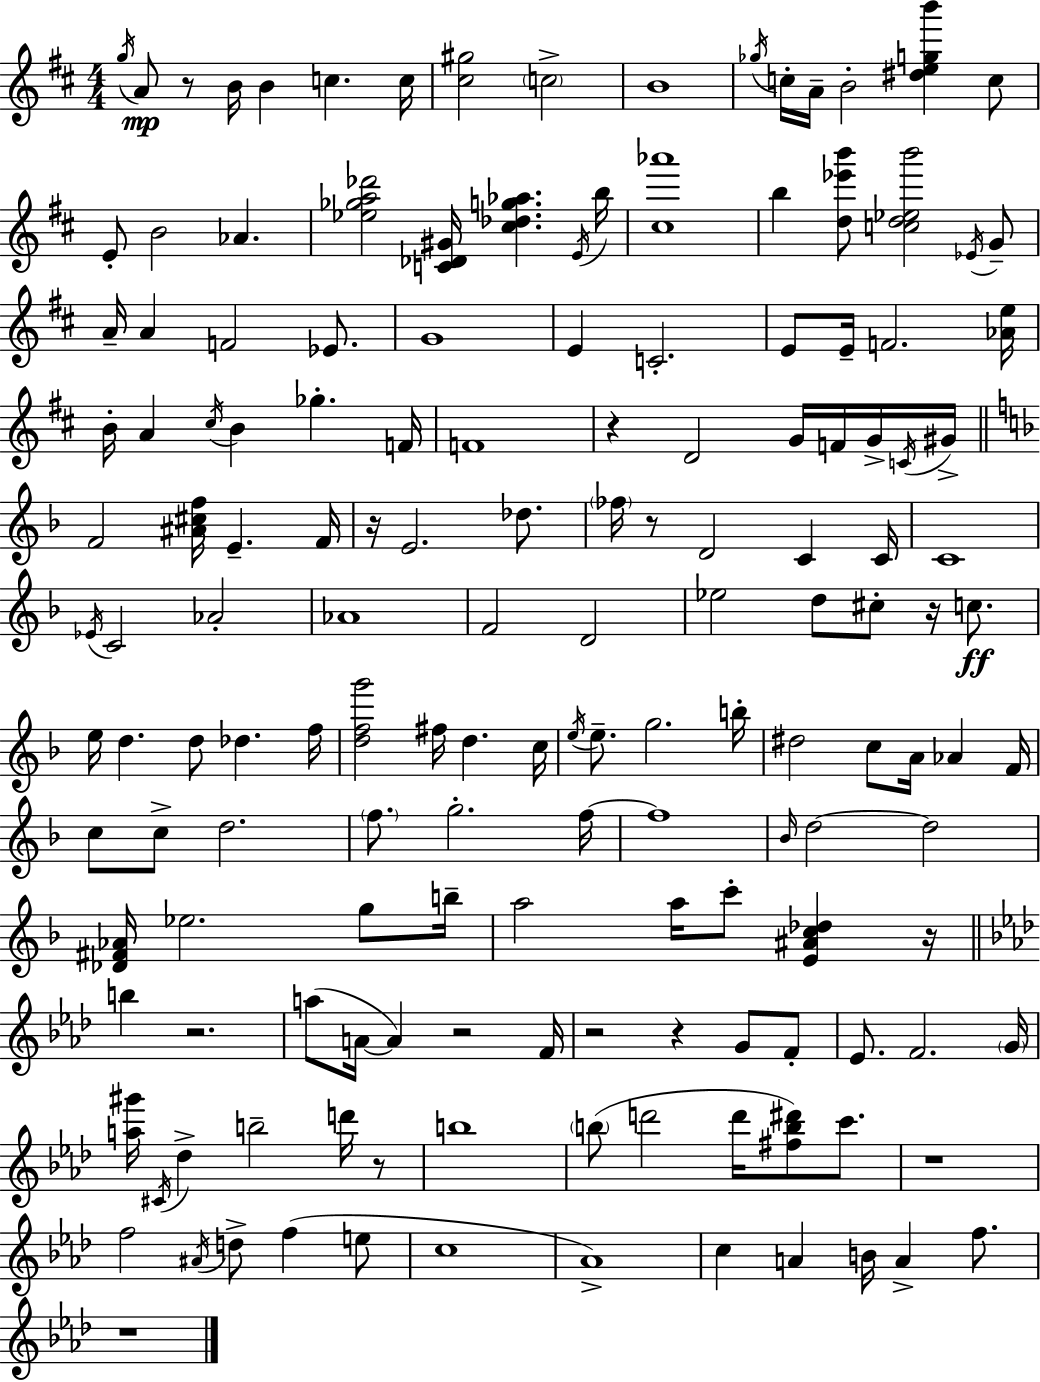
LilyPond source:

{
  \clef treble
  \numericTimeSignature
  \time 4/4
  \key d \major
  \acciaccatura { g''16 }\mp a'8 r8 b'16 b'4 c''4. c''16 | <cis'' gis''>2 \parenthesize c''2-> | b'1 | \acciaccatura { ges''16 } c''16-. a'16-- b'2-. <dis'' e'' g'' b'''>4 c''8 | \break e'8-. b'2 aes'4. | <ees'' ges'' a'' des'''>2 <c' des' gis'>16 <cis'' des'' g'' aes''>4. \acciaccatura { e'16 } b''16 | <cis'' aes'''>1 | b''4 <d'' ees''' b'''>8 <c'' d'' ees'' b'''>2 \acciaccatura { ees'16 } g'8-- | \break a'16-- a'4 f'2 ees'8. | g'1 | e'4 c'2.-. | e'8 e'16-- f'2. <aes' e''>16 | \break b'16-. a'4 \acciaccatura { cis''16 } b'4 ges''4.-. f'16 | f'1 | r4 d'2 g'16 f'16 g'16-> \acciaccatura { c'16 } gis'16-> | \bar "||" \break \key f \major f'2 <ais' cis'' f''>16 e'4.-- f'16 | r16 e'2. des''8. | \parenthesize fes''16 r8 d'2 c'4 c'16 | c'1 | \break \acciaccatura { ees'16 } c'2 aes'2-. | aes'1 | f'2 d'2 | ees''2 d''8 cis''8-. r16 c''8.\ff | \break e''16 d''4. d''8 des''4. f''16 | <d'' f'' g'''>2 fis''16 d''4. c''16 | \acciaccatura { e''16 } e''8.-- g''2. b''16-. | dis''2 c''8 a'16 aes'4 f'16 | \break c''8 c''8-> d''2. | \parenthesize f''8. g''2.-. f''16~ | f''1 | \grace { bes'16 } d''2~ d''2 | \break <des' fis' aes'>16 ees''2. g''8 b''16-- | a''2 a''16 c'''8-. <e' ais' c'' des''>4 r16 | \bar "||" \break \key aes \major b''4 r2. | a''8( a'16~ a'4) r2 f'16 | r2 r4 g'8 f'8-. | ees'8. f'2. \parenthesize g'16 | \break <a'' gis'''>16 \acciaccatura { cis'16 } des''4-> b''2-- d'''16 r8 | b''1 | \parenthesize b''8( d'''2 d'''16 <fis'' b'' dis'''>8) c'''8. | r1 | \break f''2 \acciaccatura { ais'16 } d''8-> f''4( e''8 | c''1 | aes'1->) | c''4 a'4 b'16 a'4-> f''8. | \break r1 | \bar "|."
}